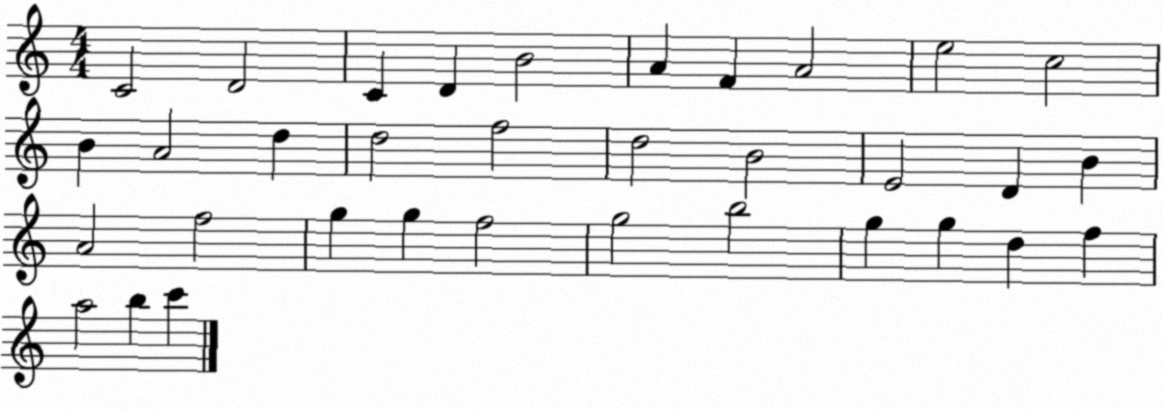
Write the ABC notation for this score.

X:1
T:
M:4/4
L:1/8
K:C
C4 D4 | C2 D2 B4 | A2 F2 A4 | e4 c4 |
B2 A4 d2 | d4 f4 | d4 B4 | E4 D2 B2 |
A4 f4 | g2 g2 f4 | g4 b4 | g2 g2 d2 f2 |
a4 b2 c'2 |]